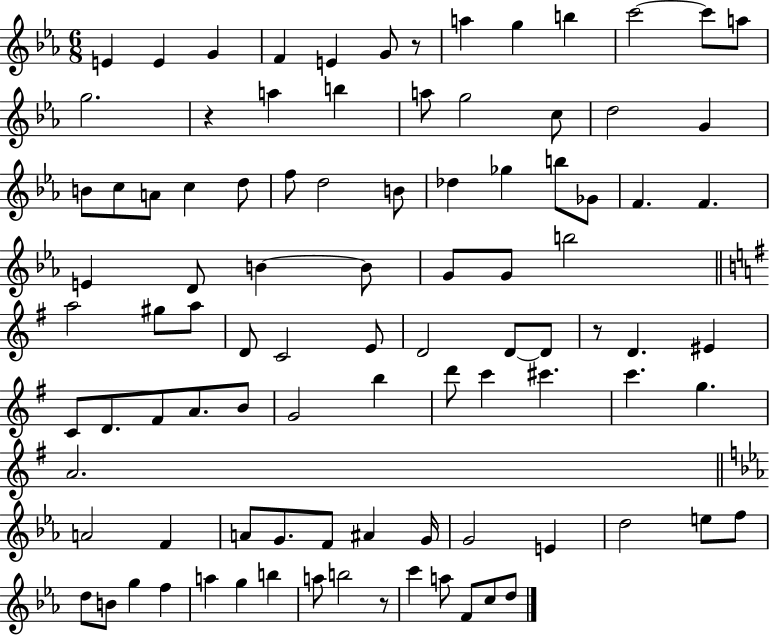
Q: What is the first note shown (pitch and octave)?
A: E4